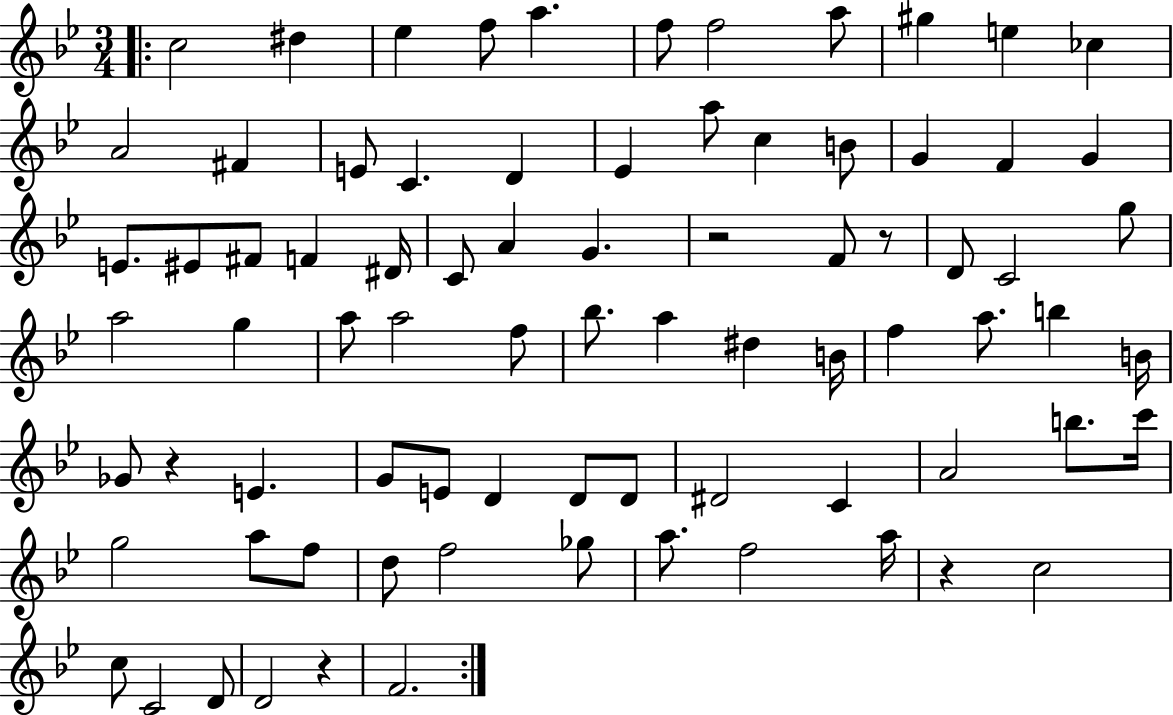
X:1
T:
M:3/4
L:1/8
K:Bb
|: c4 ^d2 | e2 f a3 | f f4 a | ^g2 =e2 _c2 |
A4 ^F2 | =E C3 D2 | E2 a c2 =B | G2 F2 G2 |
=E3/2 ^E ^F =F2 ^D/2 | C A2 G3 | z4 F z | D C4 g |
a4 g2 | a a4 f | b3/2 a2 ^d2 =B/2 | f2 a3/2 =b2 =B/2 |
_G z2 =E3 | G =E D2 D D | ^D4 C2 | A4 =b3/2 c'/2 |
g4 a f | d f4 _g | a3/2 f4 a/2 | z2 c4 |
c C4 D | D4 z2 | F6 :|